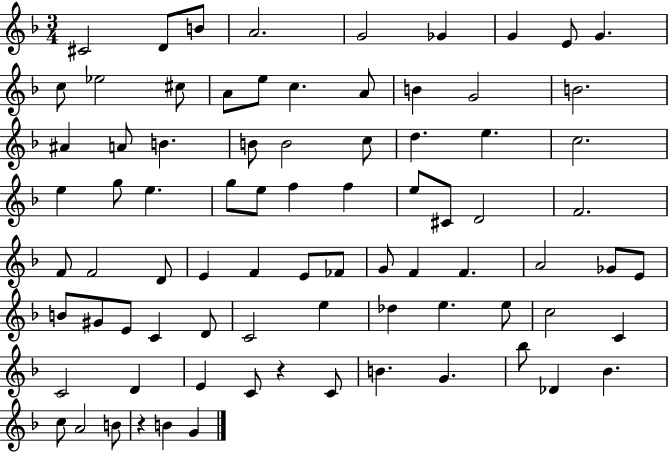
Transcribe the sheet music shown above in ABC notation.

X:1
T:
M:3/4
L:1/8
K:F
^C4 D =B | A6 | G4 _G2 | G2 E G3 |
c _e4 ^c | A e c3 A | =B2 G4 | =B6 |
^A2 =A =B3 | =B =B4 c | d3 e3 | c6 |
e2 g e3 | g e f2 f2 | e ^C D4 | F6 |
F F4 D | E2 F2 E _F | G F2 F3 | A4 _G E |
=B ^G E C2 D | C4 e2 | _d2 e3 e | c4 C2 |
C4 D2 | E2 C z2 C | =B3 G3 | b _D2 B3 |
c A4 =B | z2 =B2 G2 |]